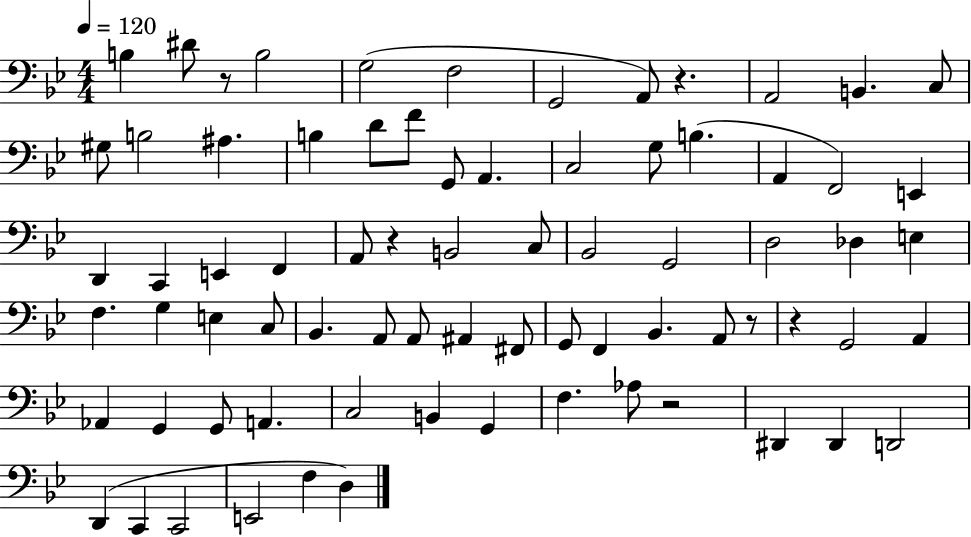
{
  \clef bass
  \numericTimeSignature
  \time 4/4
  \key bes \major
  \tempo 4 = 120
  b4 dis'8 r8 b2 | g2( f2 | g,2 a,8) r4. | a,2 b,4. c8 | \break gis8 b2 ais4. | b4 d'8 f'8 g,8 a,4. | c2 g8 b4.( | a,4 f,2) e,4 | \break d,4 c,4 e,4 f,4 | a,8 r4 b,2 c8 | bes,2 g,2 | d2 des4 e4 | \break f4. g4 e4 c8 | bes,4. a,8 a,8 ais,4 fis,8 | g,8 f,4 bes,4. a,8 r8 | r4 g,2 a,4 | \break aes,4 g,4 g,8 a,4. | c2 b,4 g,4 | f4. aes8 r2 | dis,4 dis,4 d,2 | \break d,4( c,4 c,2 | e,2 f4 d4) | \bar "|."
}